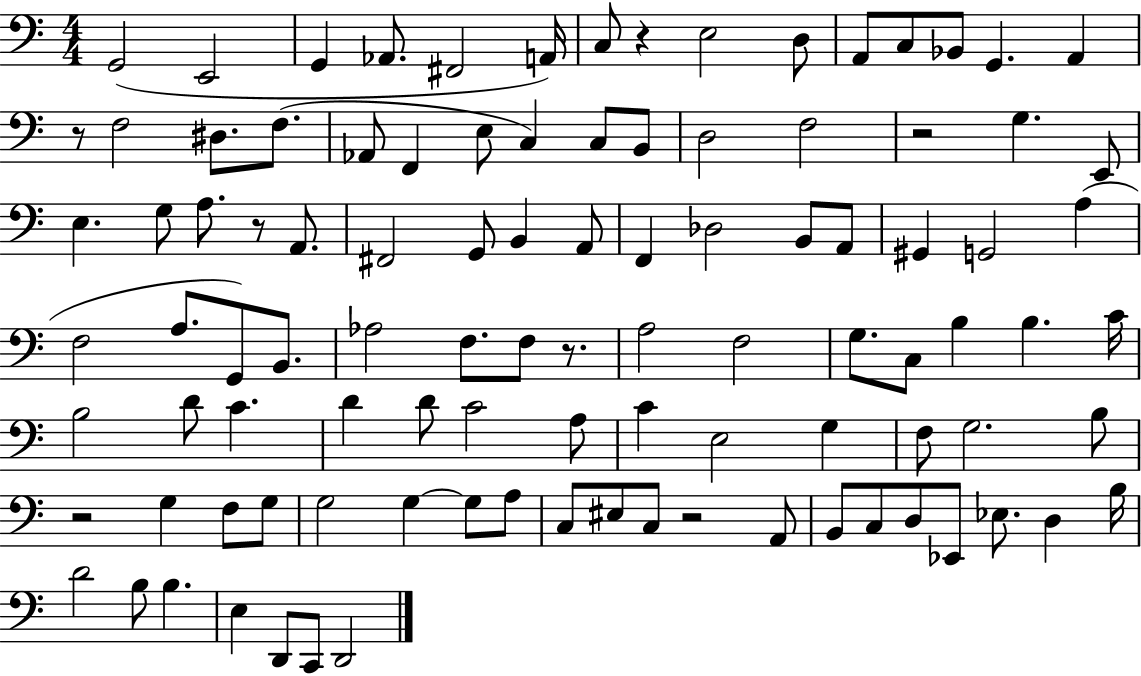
{
  \clef bass
  \numericTimeSignature
  \time 4/4
  \key c \major
  g,2( e,2 | g,4 aes,8. fis,2 a,16) | c8 r4 e2 d8 | a,8 c8 bes,8 g,4. a,4 | \break r8 f2 dis8. f8.( | aes,8 f,4 e8 c4) c8 b,8 | d2 f2 | r2 g4. e,8 | \break e4. g8 a8. r8 a,8. | fis,2 g,8 b,4 a,8 | f,4 des2 b,8 a,8 | gis,4 g,2 a4( | \break f2 a8. g,8) b,8. | aes2 f8. f8 r8. | a2 f2 | g8. c8 b4 b4. c'16 | \break b2 d'8 c'4. | d'4 d'8 c'2 a8 | c'4 e2 g4 | f8 g2. b8 | \break r2 g4 f8 g8 | g2 g4~ g8 a8 | c8 eis8 c8 r2 a,8 | b,8 c8 d8 ees,8 ees8. d4 b16 | \break d'2 b8 b4. | e4 d,8 c,8 d,2 | \bar "|."
}